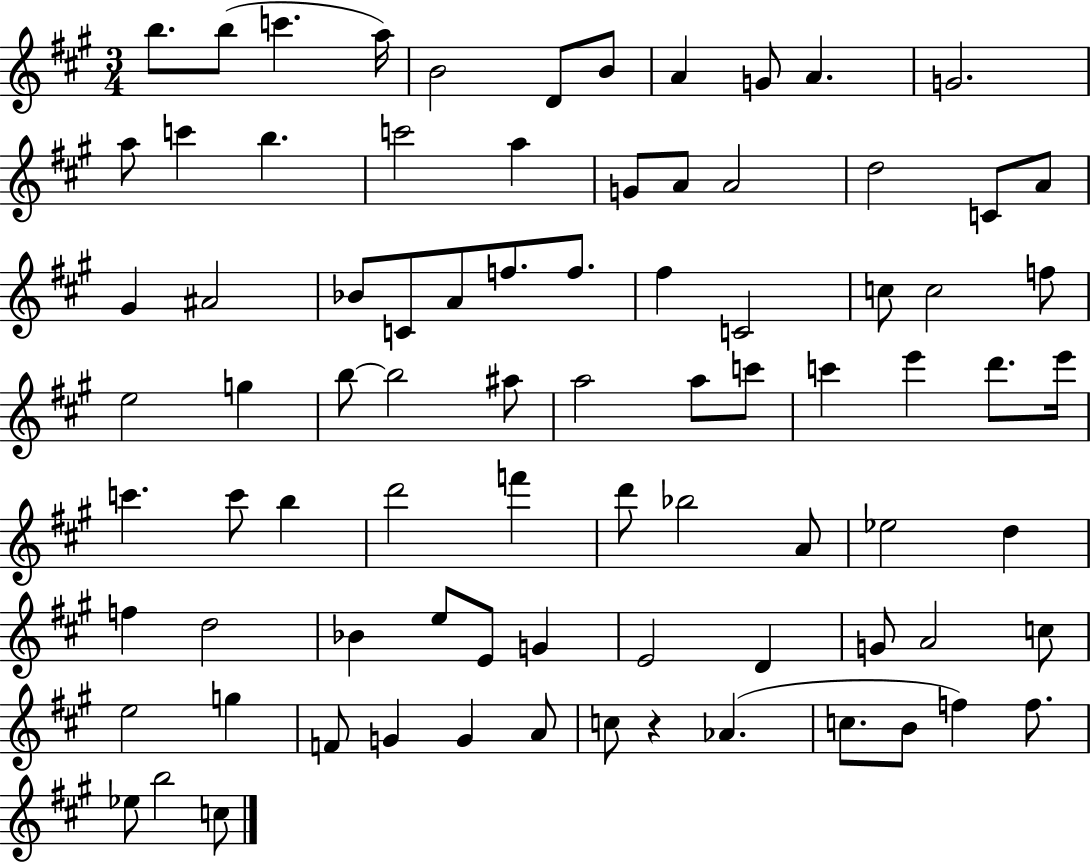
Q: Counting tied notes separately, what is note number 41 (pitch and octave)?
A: A5